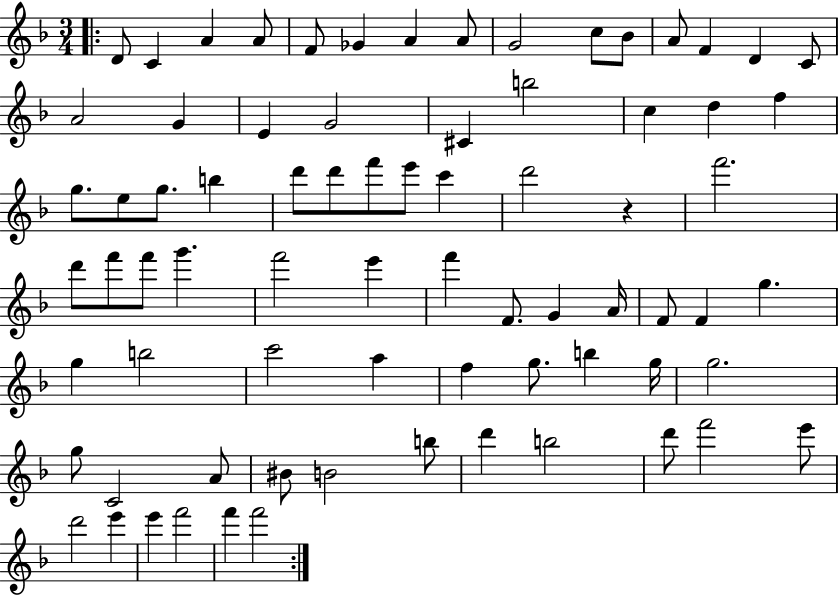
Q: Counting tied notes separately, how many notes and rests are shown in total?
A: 75